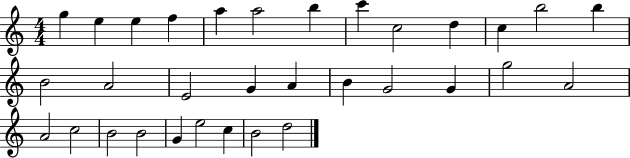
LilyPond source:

{
  \clef treble
  \numericTimeSignature
  \time 4/4
  \key c \major
  g''4 e''4 e''4 f''4 | a''4 a''2 b''4 | c'''4 c''2 d''4 | c''4 b''2 b''4 | \break b'2 a'2 | e'2 g'4 a'4 | b'4 g'2 g'4 | g''2 a'2 | \break a'2 c''2 | b'2 b'2 | g'4 e''2 c''4 | b'2 d''2 | \break \bar "|."
}